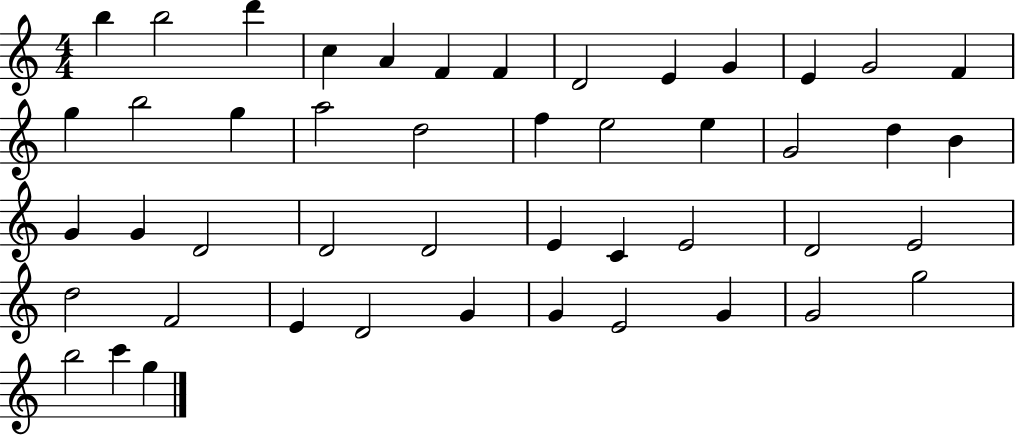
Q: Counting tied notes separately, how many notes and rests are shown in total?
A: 47